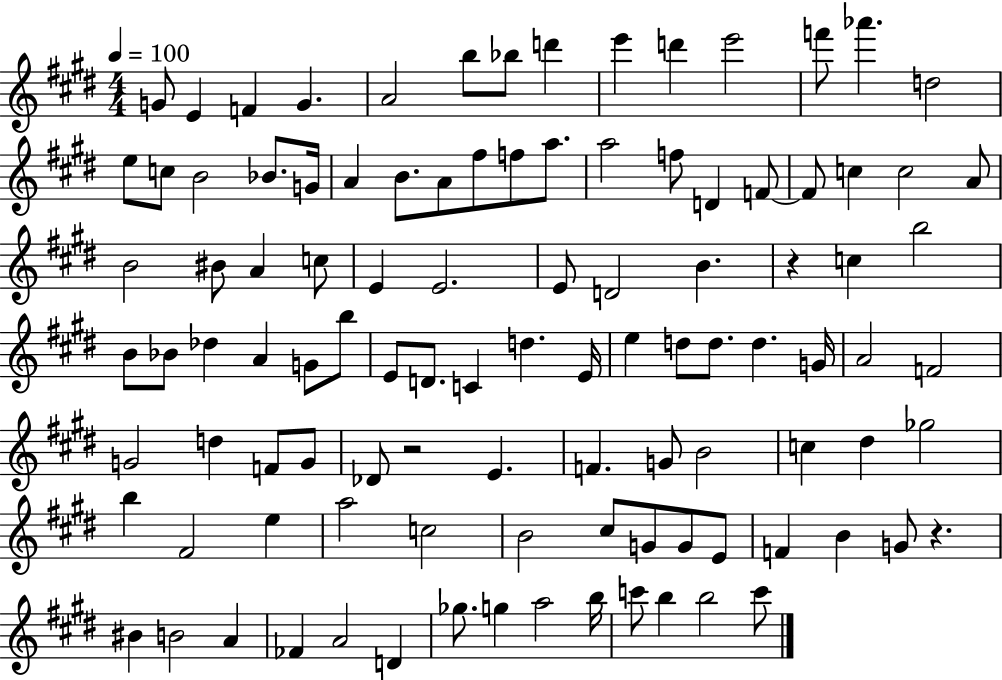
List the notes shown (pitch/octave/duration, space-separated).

G4/e E4/q F4/q G4/q. A4/h B5/e Bb5/e D6/q E6/q D6/q E6/h F6/e Ab6/q. D5/h E5/e C5/e B4/h Bb4/e. G4/s A4/q B4/e. A4/e F#5/e F5/e A5/e. A5/h F5/e D4/q F4/e F4/e C5/q C5/h A4/e B4/h B#4/e A4/q C5/e E4/q E4/h. E4/e D4/h B4/q. R/q C5/q B5/h B4/e Bb4/e Db5/q A4/q G4/e B5/e E4/e D4/e. C4/q D5/q. E4/s E5/q D5/e D5/e. D5/q. G4/s A4/h F4/h G4/h D5/q F4/e G4/e Db4/e R/h E4/q. F4/q. G4/e B4/h C5/q D#5/q Gb5/h B5/q F#4/h E5/q A5/h C5/h B4/h C#5/e G4/e G4/e E4/e F4/q B4/q G4/e R/q. B#4/q B4/h A4/q Fb4/q A4/h D4/q Gb5/e. G5/q A5/h B5/s C6/e B5/q B5/h C6/e